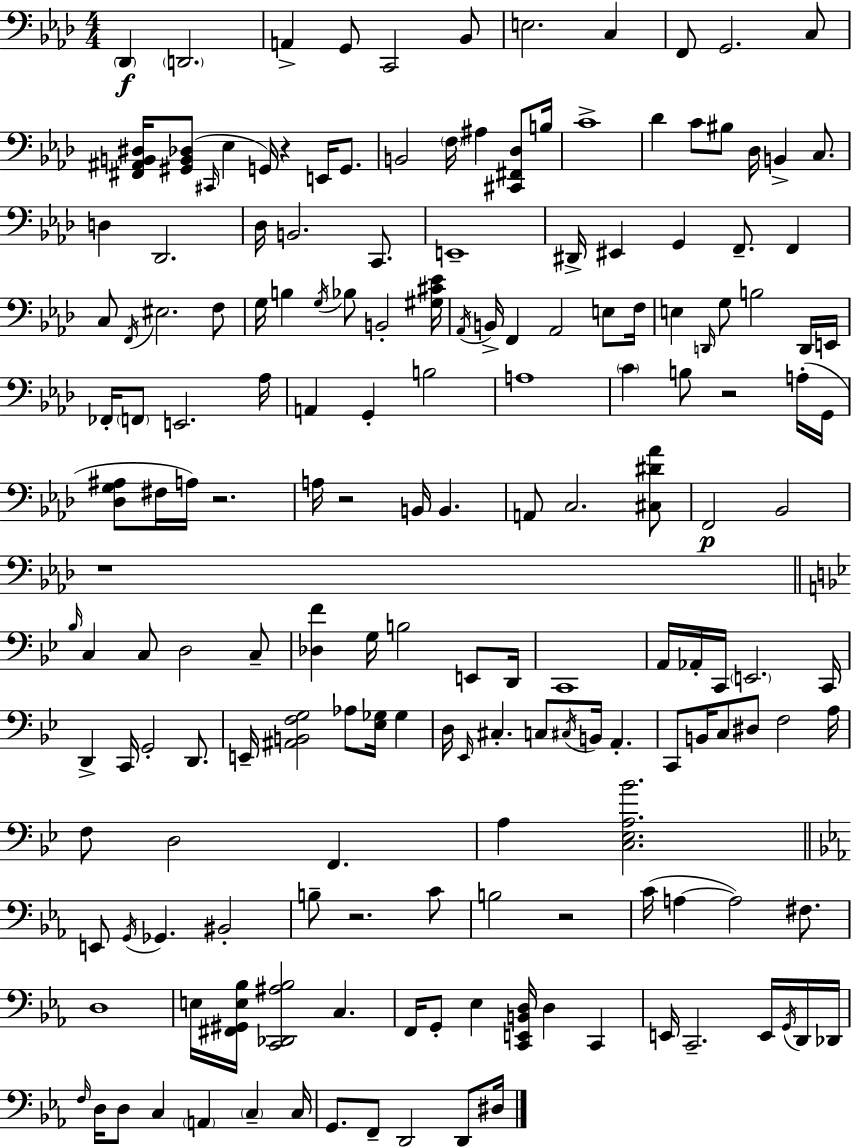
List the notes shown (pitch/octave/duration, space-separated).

Db2/q D2/h. A2/q G2/e C2/h Bb2/e E3/h. C3/q F2/e G2/h. C3/e [F#2,A#2,B2,D#3]/s [G#2,B2,Db3]/e {C#2/s} Eb3/q G2/s R/q E2/s G2/e. B2/h F3/s A#3/q [C#2,F#2,Db3]/e B3/s C4/w Db4/q C4/e B#3/e Db3/s B2/q C3/e. D3/q Db2/h. Db3/s B2/h. C2/e. E2/w D#2/s E#2/q G2/q F2/e. F2/q C3/e {F2/s} E#3/h. F3/e G3/s B3/q {G3/s} Bb3/e B2/h [G#3,C#4,Eb4]/s {Ab2/s} B2/s F2/q Ab2/h E3/e F3/s E3/q {D2/s} G3/e B3/h D2/s E2/s Fb2/s F2/e E2/h. Ab3/s A2/q G2/q B3/h A3/w C4/q B3/e R/h A3/s G2/s [Db3,G3,A#3]/e F#3/s A3/s R/h. A3/s R/h B2/s B2/q. A2/e C3/h. [C#3,D#4,Ab4]/e F2/h Bb2/h R/w {Bb3/s} C3/q C3/e D3/h C3/e [Db3,F4]/q G3/s B3/h E2/e D2/s C2/w A2/s Ab2/s C2/s E2/h. C2/s D2/q C2/s G2/h D2/e. E2/s [A#2,B2,F3,G3]/h Ab3/e [Eb3,Gb3]/s Gb3/q D3/s {Eb2/s} C#3/q. C3/e {C#3/s} B2/s A2/q. C2/e B2/s C3/e D#3/e F3/h A3/s F3/e D3/h F2/q. A3/q [C3,Eb3,A3,Bb4]/h. E2/e {G2/s} Gb2/q. B#2/h B3/e R/h. C4/e B3/h R/h C4/s A3/q A3/h F#3/e. D3/w E3/s [F#2,G#2,E3,Bb3]/s [C2,Db2,A#3,Bb3]/h C3/q. F2/s G2/e Eb3/q [C2,E2,B2,D3]/s D3/q C2/q E2/s C2/h. E2/s {G2/s} D2/s Db2/s {F3/s} D3/s D3/e C3/q A2/q C3/q C3/s G2/e. F2/e D2/h D2/e D#3/s